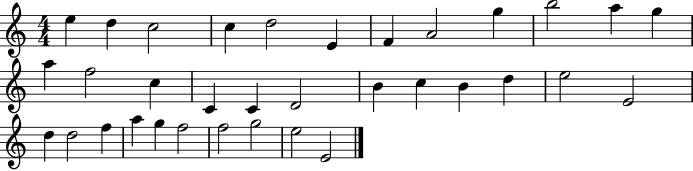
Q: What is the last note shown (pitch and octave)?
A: E4